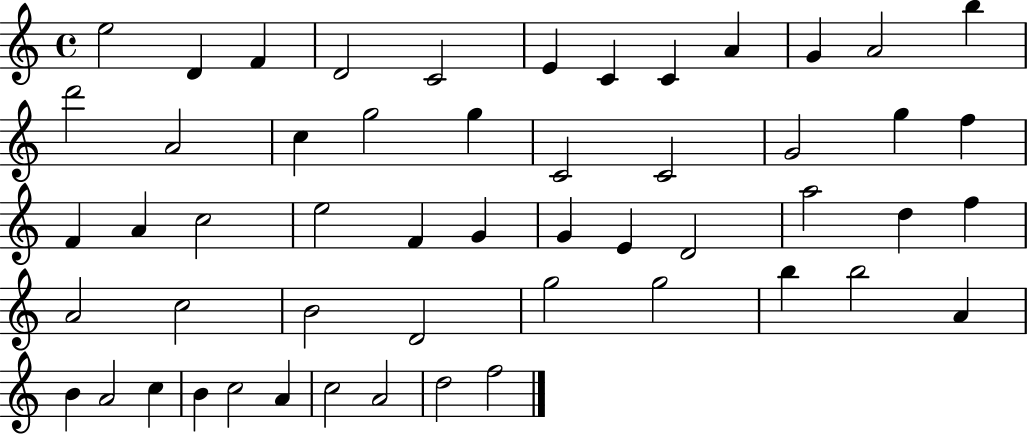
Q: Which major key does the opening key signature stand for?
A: C major